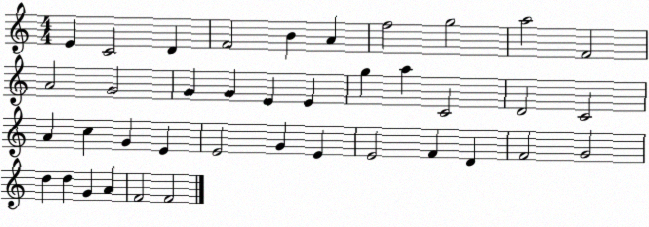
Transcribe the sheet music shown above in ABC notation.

X:1
T:
M:4/4
L:1/8
K:C
E2 C4 D2 | F4 B2 A2 | f4 g4 | a4 F4 |
A4 G4 | G2 G2 E2 E2 | g2 a2 C4 | D4 C4 |
A2 c2 G2 E2 | E4 G2 E2 | E4 F2 D2 | F4 G4 |
d2 d2 G2 A2 | F4 F4 |]